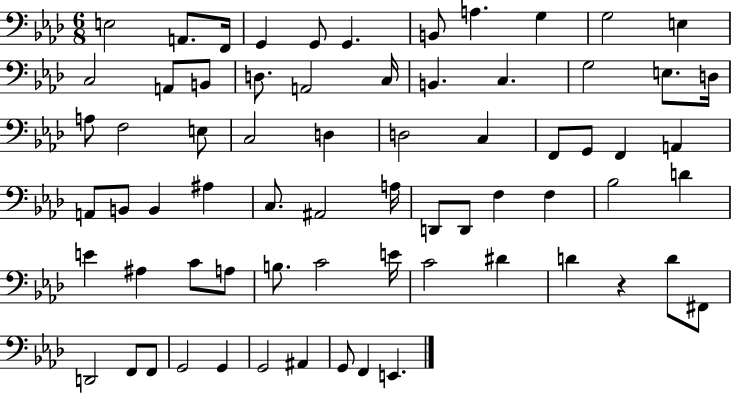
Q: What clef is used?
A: bass